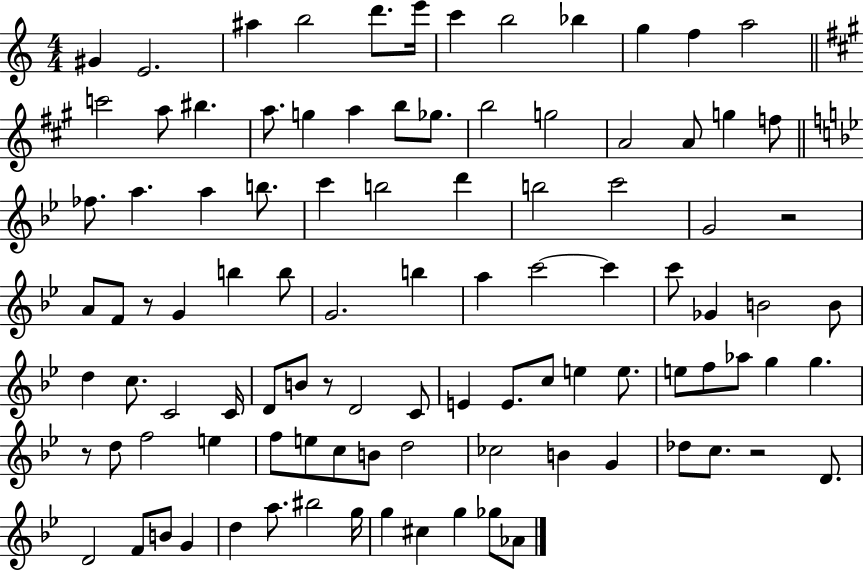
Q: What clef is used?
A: treble